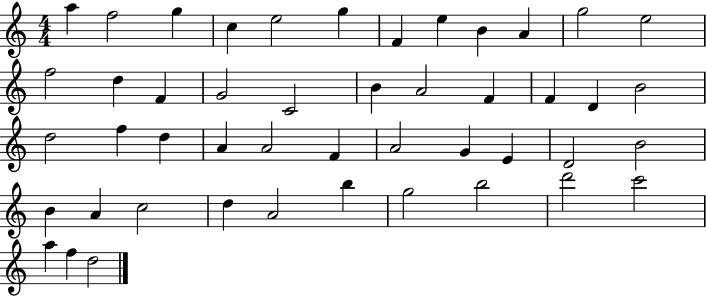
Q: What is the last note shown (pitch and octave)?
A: D5